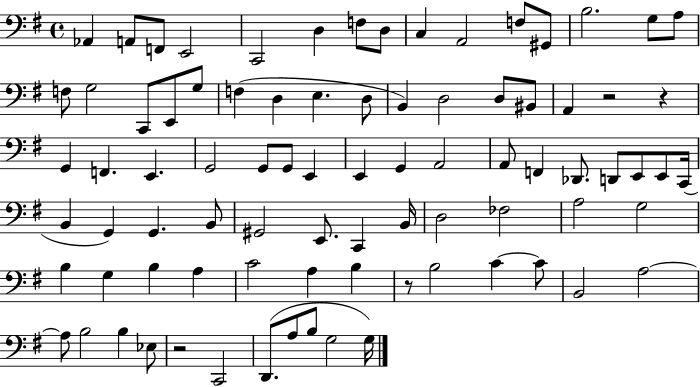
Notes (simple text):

Ab2/q A2/e F2/e E2/h C2/h D3/q F3/e D3/e C3/q A2/h F3/e G#2/e B3/h. G3/e A3/e F3/e G3/h C2/e E2/e G3/e F3/q D3/q E3/q. D3/e B2/q D3/h D3/e B#2/e A2/q R/h R/q G2/q F2/q. E2/q. G2/h G2/e G2/e E2/q E2/q G2/q A2/h A2/e F2/q Db2/e. D2/e E2/e E2/e C2/s B2/q G2/q G2/q. B2/e G#2/h E2/e. C2/q B2/s D3/h Fb3/h A3/h G3/h B3/q G3/q B3/q A3/q C4/h A3/q B3/q R/e B3/h C4/q C4/e B2/h A3/h A3/e B3/h B3/q Eb3/e R/h C2/h D2/e. A3/e B3/e G3/h G3/s